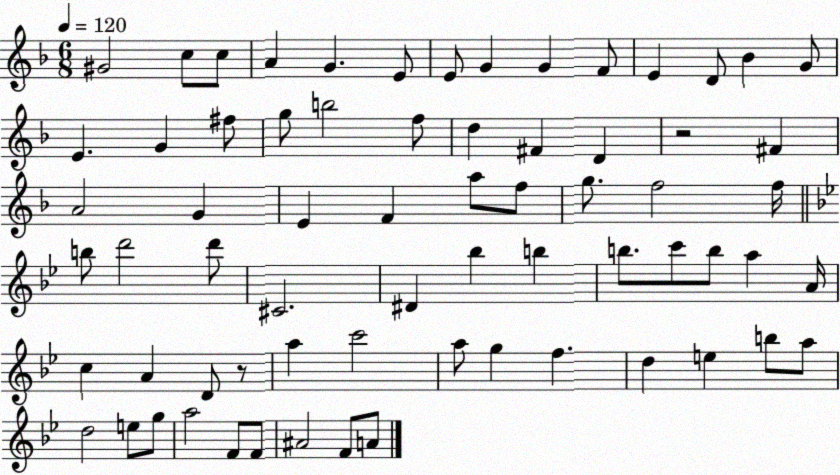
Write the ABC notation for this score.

X:1
T:
M:6/8
L:1/8
Q:1/4=120
K:F
^G4 c c | A2 G3 E | E G2 G2 F | E2 D B2 G |
E3 G2 ^f | g =b4 f | d2 ^F2 D2 | z4 ^F2 |
A4 G2 | E2 F2 a f | g3/2 f4 f/2 ||
K:Bb
=b d'4 d' | ^C6 | ^D2 b2 =b2 | =b3/2 c' =b a2 A/2 |
c2 A2 D z | a2 c'4 | a g2 f3 | d2 =e2 =b a |
d4 =e g | a4 F F | ^A4 F =A |]